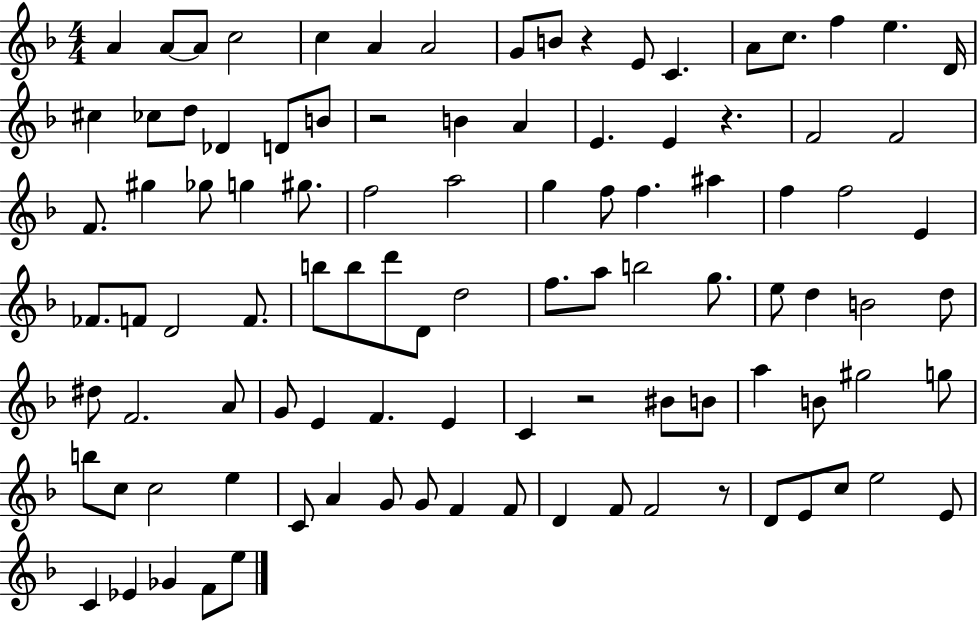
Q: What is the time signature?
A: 4/4